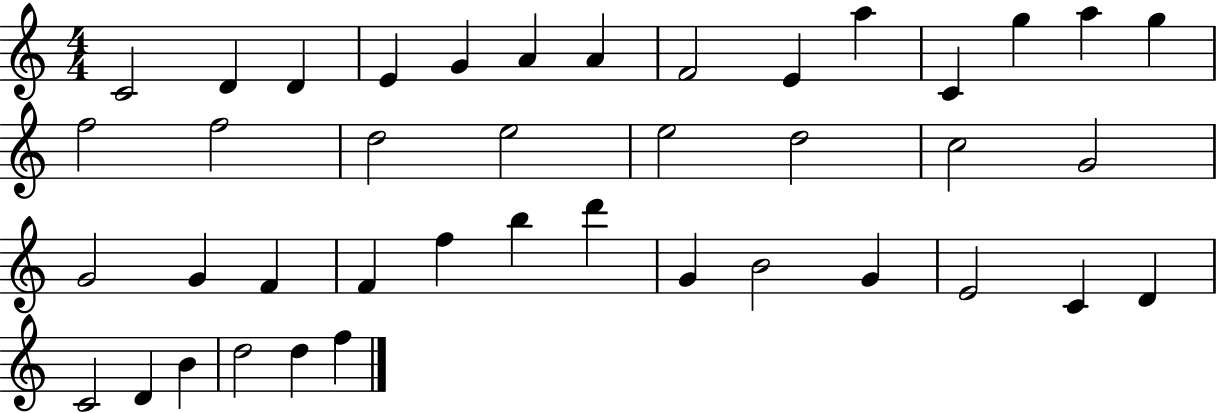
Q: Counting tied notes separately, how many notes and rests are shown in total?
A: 41